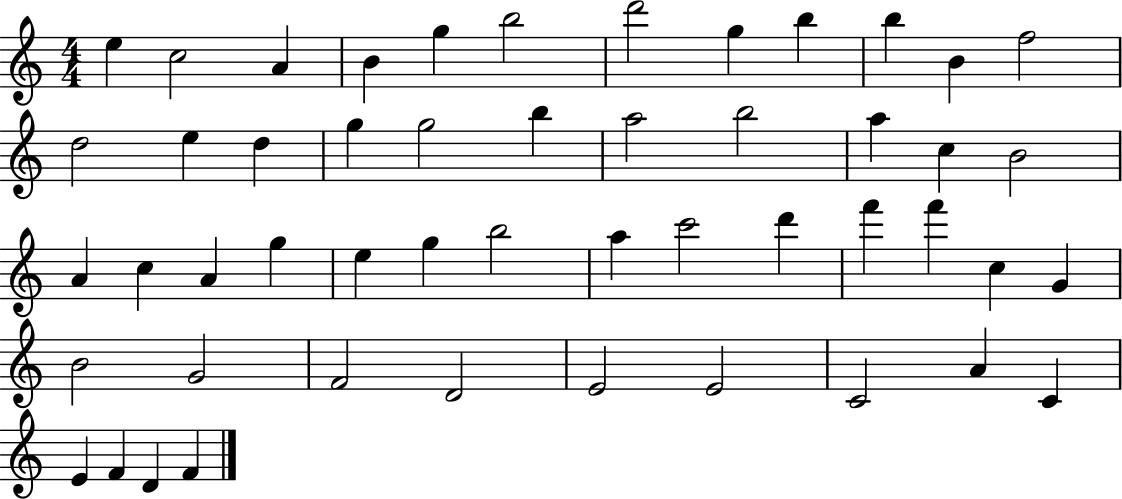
E5/q C5/h A4/q B4/q G5/q B5/h D6/h G5/q B5/q B5/q B4/q F5/h D5/h E5/q D5/q G5/q G5/h B5/q A5/h B5/h A5/q C5/q B4/h A4/q C5/q A4/q G5/q E5/q G5/q B5/h A5/q C6/h D6/q F6/q F6/q C5/q G4/q B4/h G4/h F4/h D4/h E4/h E4/h C4/h A4/q C4/q E4/q F4/q D4/q F4/q